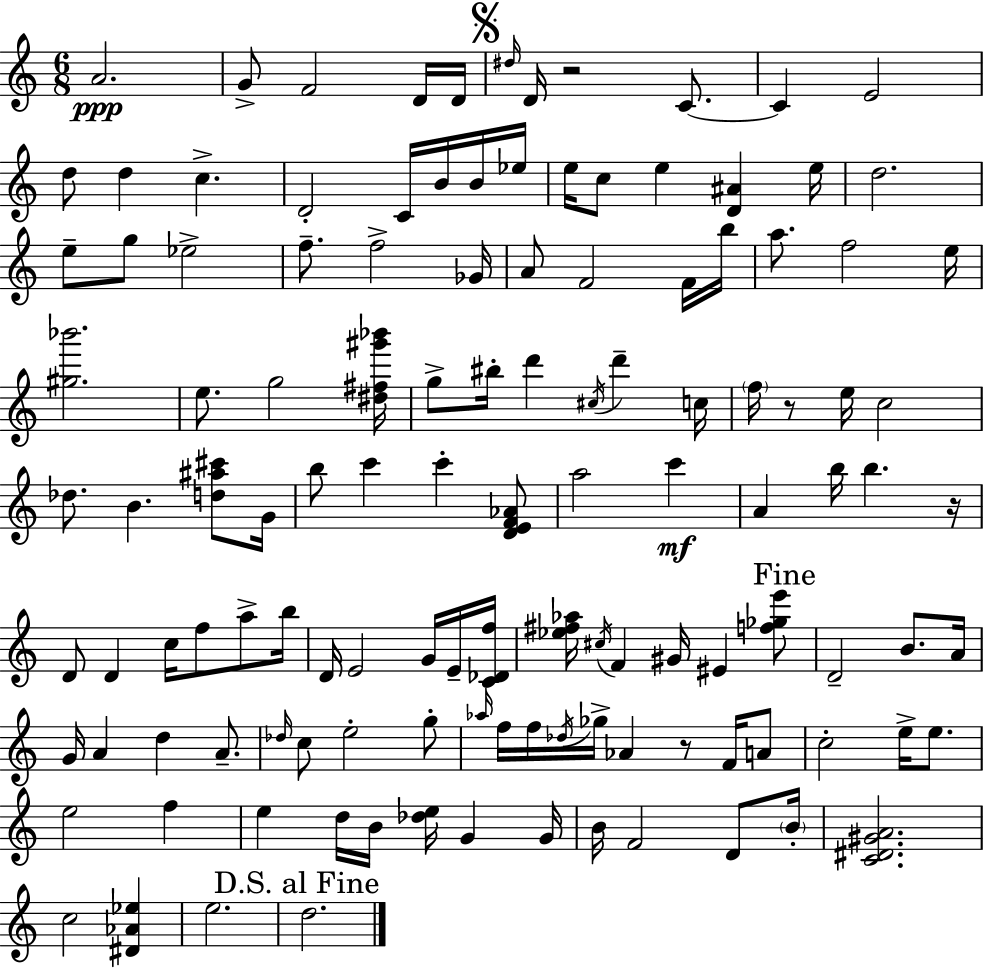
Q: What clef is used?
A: treble